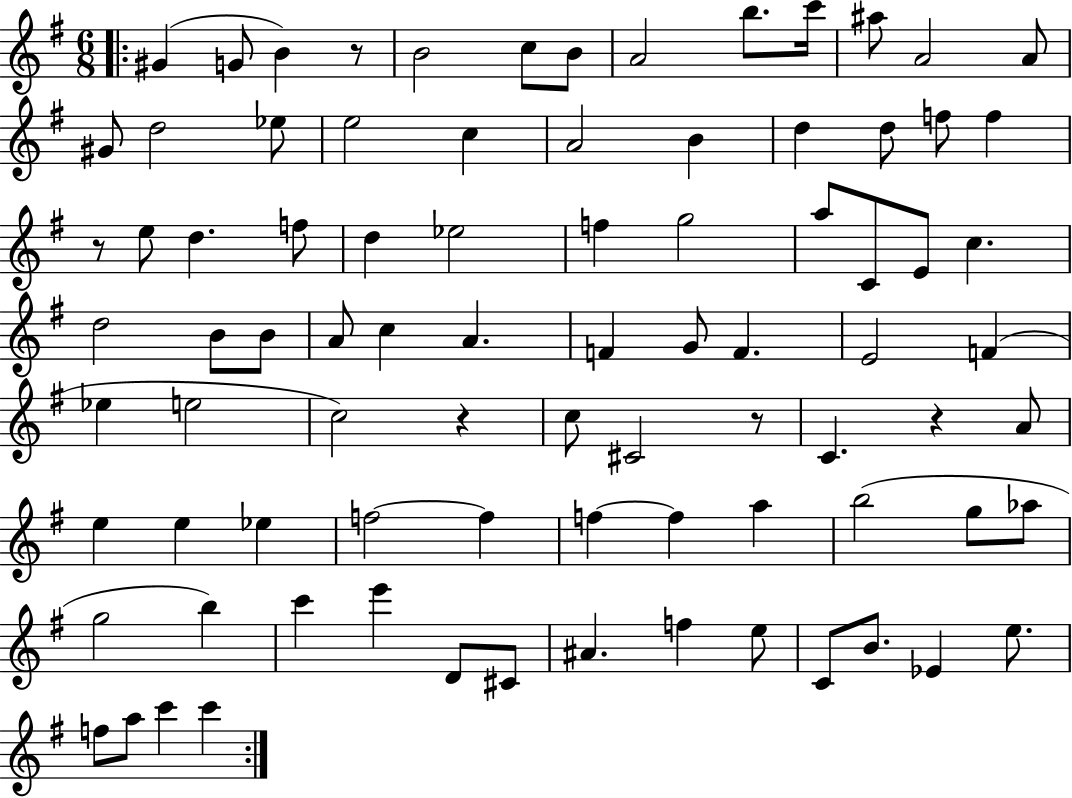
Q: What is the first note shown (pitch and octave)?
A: G#4